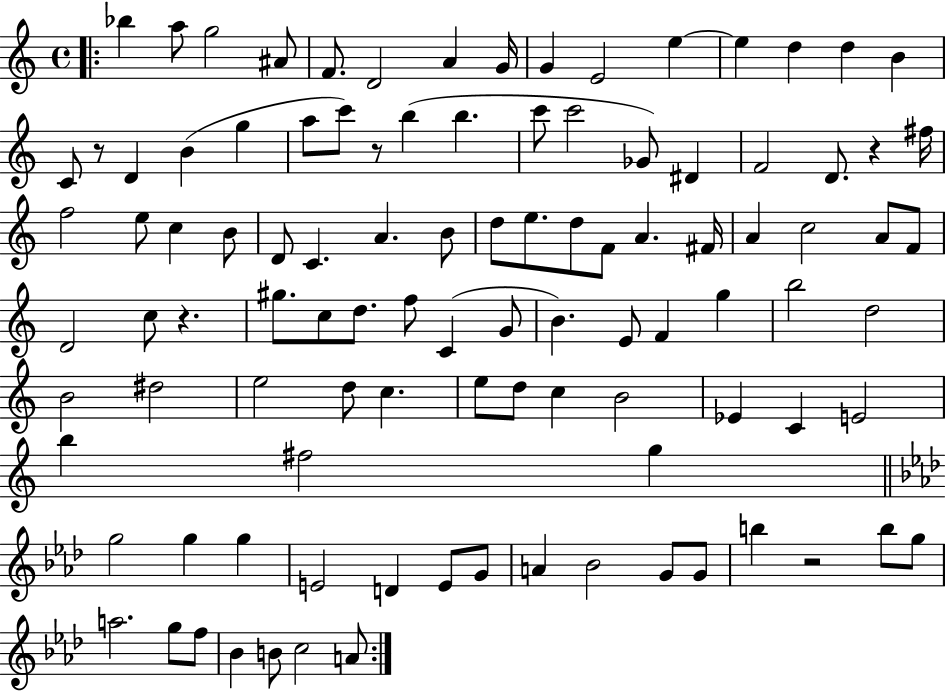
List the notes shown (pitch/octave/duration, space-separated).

Bb5/q A5/e G5/h A#4/e F4/e. D4/h A4/q G4/s G4/q E4/h E5/q E5/q D5/q D5/q B4/q C4/e R/e D4/q B4/q G5/q A5/e C6/e R/e B5/q B5/q. C6/e C6/h Gb4/e D#4/q F4/h D4/e. R/q F#5/s F5/h E5/e C5/q B4/e D4/e C4/q. A4/q. B4/e D5/e E5/e. D5/e F4/e A4/q. F#4/s A4/q C5/h A4/e F4/e D4/h C5/e R/q. G#5/e. C5/e D5/e. F5/e C4/q G4/e B4/q. E4/e F4/q G5/q B5/h D5/h B4/h D#5/h E5/h D5/e C5/q. E5/e D5/e C5/q B4/h Eb4/q C4/q E4/h B5/q F#5/h G5/q G5/h G5/q G5/q E4/h D4/q E4/e G4/e A4/q Bb4/h G4/e G4/e B5/q R/h B5/e G5/e A5/h. G5/e F5/e Bb4/q B4/e C5/h A4/e